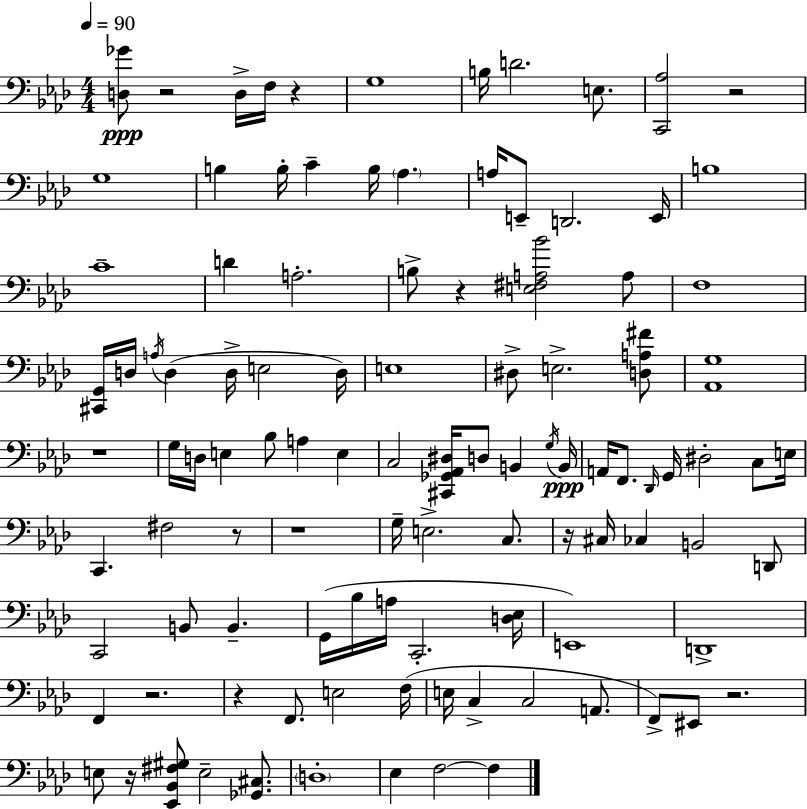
{
  \clef bass
  \numericTimeSignature
  \time 4/4
  \key f \minor
  \tempo 4 = 90
  <d ges'>8\ppp r2 d16-> f16 r4 | g1 | b16 d'2. e8. | <c, aes>2 r2 | \break g1 | b4 b16-. c'4-- b16 \parenthesize aes4. | a16 e,8-- d,2. e,16 | b1 | \break c'1-- | d'4 a2.-. | b8-> r4 <e fis a bes'>2 a8 | f1 | \break <cis, g,>16 d16 \acciaccatura { a16 }( d4 d16-> e2 d16) | e1 | dis8-> e2.-> <d a fis'>8 | <aes, g>1 | \break r1 | g16 d16 e4 bes8 a4 e4 | c2 <cis, ges, aes, dis>16 d8 b,4 \acciaccatura { g16 }\ppp b,16 | a,16 f,8. \grace { des,16 } g,16 dis2-. c8 e16 | \break c,4. fis2 r8 | r1 | g16-- e2.-> c8. | r16 cis16 ces4 b,2 d,8 | \break c,2 b,8 b,4.-- | g,16( bes16 a16 c,2.-. <d ees>16 | e,1) | d,1-> | \break f,4 r2. | r4 f,8. e2 f16( | e16 c4-> c2 a,8. | f,8->) eis,8 r2. | \break e8 r16 <ees, bes, fis gis>8 e2-- <ges, cis>8. | \parenthesize d1-. | ees4 f2~ f4 | \bar "|."
}